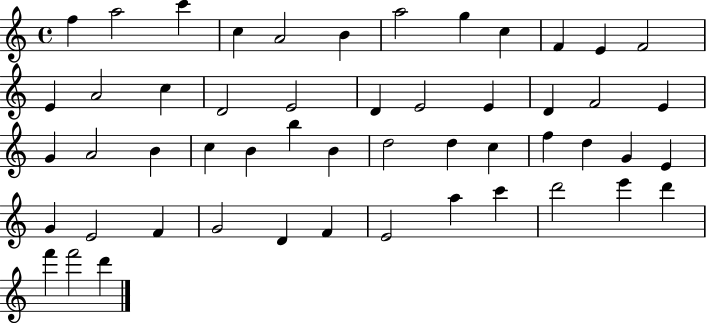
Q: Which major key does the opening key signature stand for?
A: C major